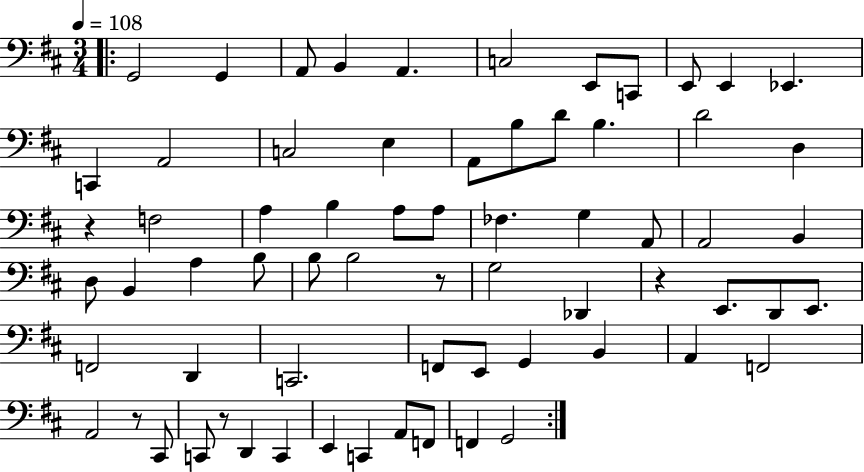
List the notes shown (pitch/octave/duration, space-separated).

G2/h G2/q A2/e B2/q A2/q. C3/h E2/e C2/e E2/e E2/q Eb2/q. C2/q A2/h C3/h E3/q A2/e B3/e D4/e B3/q. D4/h D3/q R/q F3/h A3/q B3/q A3/e A3/e Fb3/q. G3/q A2/e A2/h B2/q D3/e B2/q A3/q B3/e B3/e B3/h R/e G3/h Db2/q R/q E2/e. D2/e E2/e. F2/h D2/q C2/h. F2/e E2/e G2/q B2/q A2/q F2/h A2/h R/e C#2/e C2/e R/e D2/q C2/q E2/q C2/q A2/e F2/e F2/q G2/h